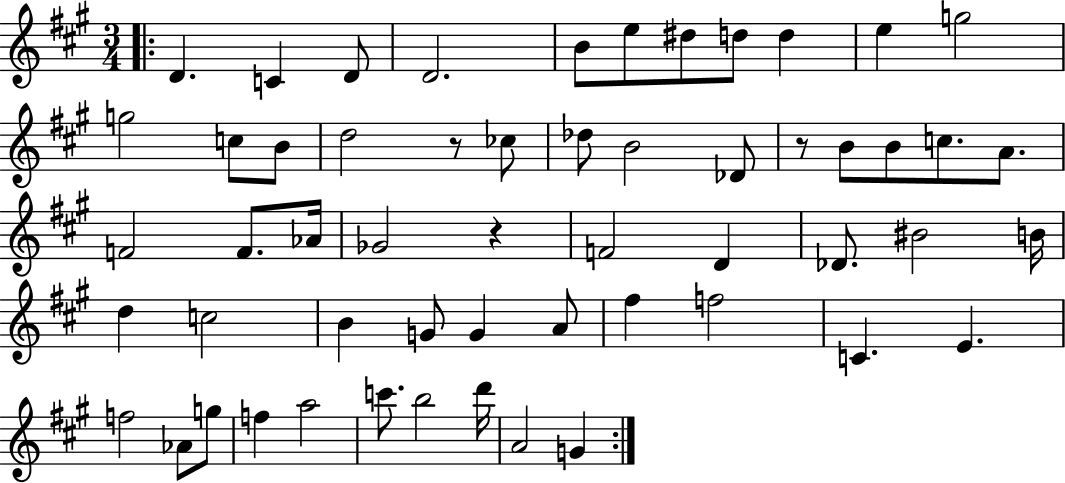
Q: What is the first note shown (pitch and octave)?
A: D4